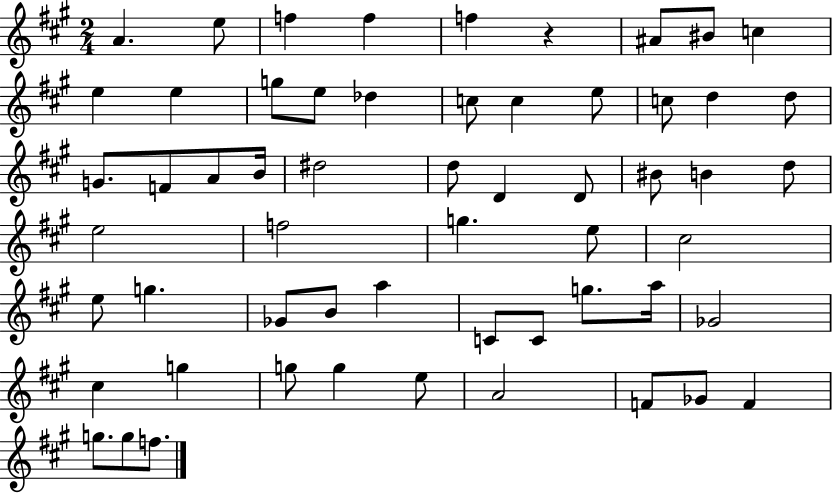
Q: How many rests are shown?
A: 1